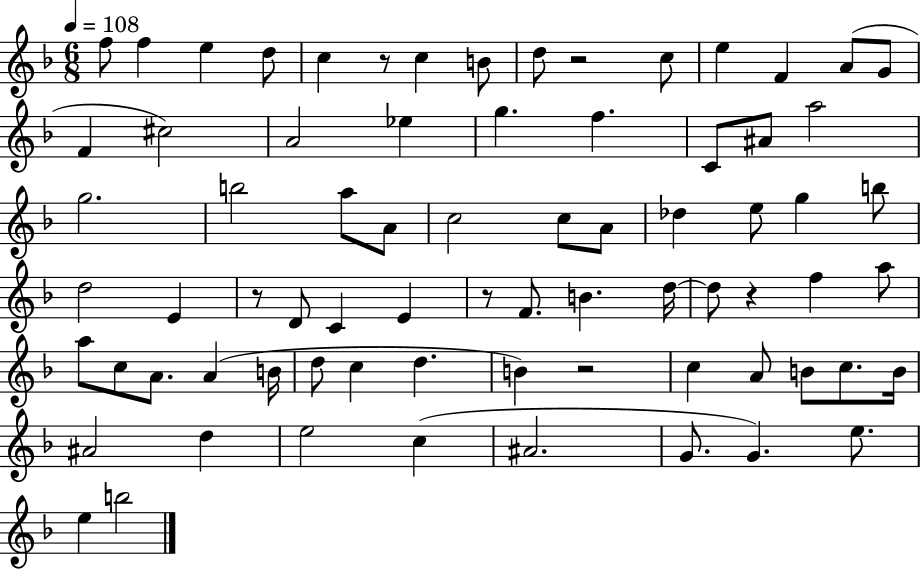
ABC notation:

X:1
T:
M:6/8
L:1/8
Q:1/4=108
K:F
f f2 e2 d | c2 z c2 =B | d z4 c | e2 F2 (A G |
F2 ^c4) | A4 _e2 | g3 f3 | C ^A =a4 |
g6 | =b4 a A | c4 c A | _d2 e g2 =b |
d4 E2 | z D C2 E2 | z F3/2 =B3 d/2- | d z2 f2 a |
a c A3/2 (A2 =B/2 | d c2 d3 | =B2) z4 | c2 A =B c3/2 =B/2 |
^A4 d2 | e4 (c2 | ^A6 | G3/2 G3) e3/2 |
e2 =b4 |]